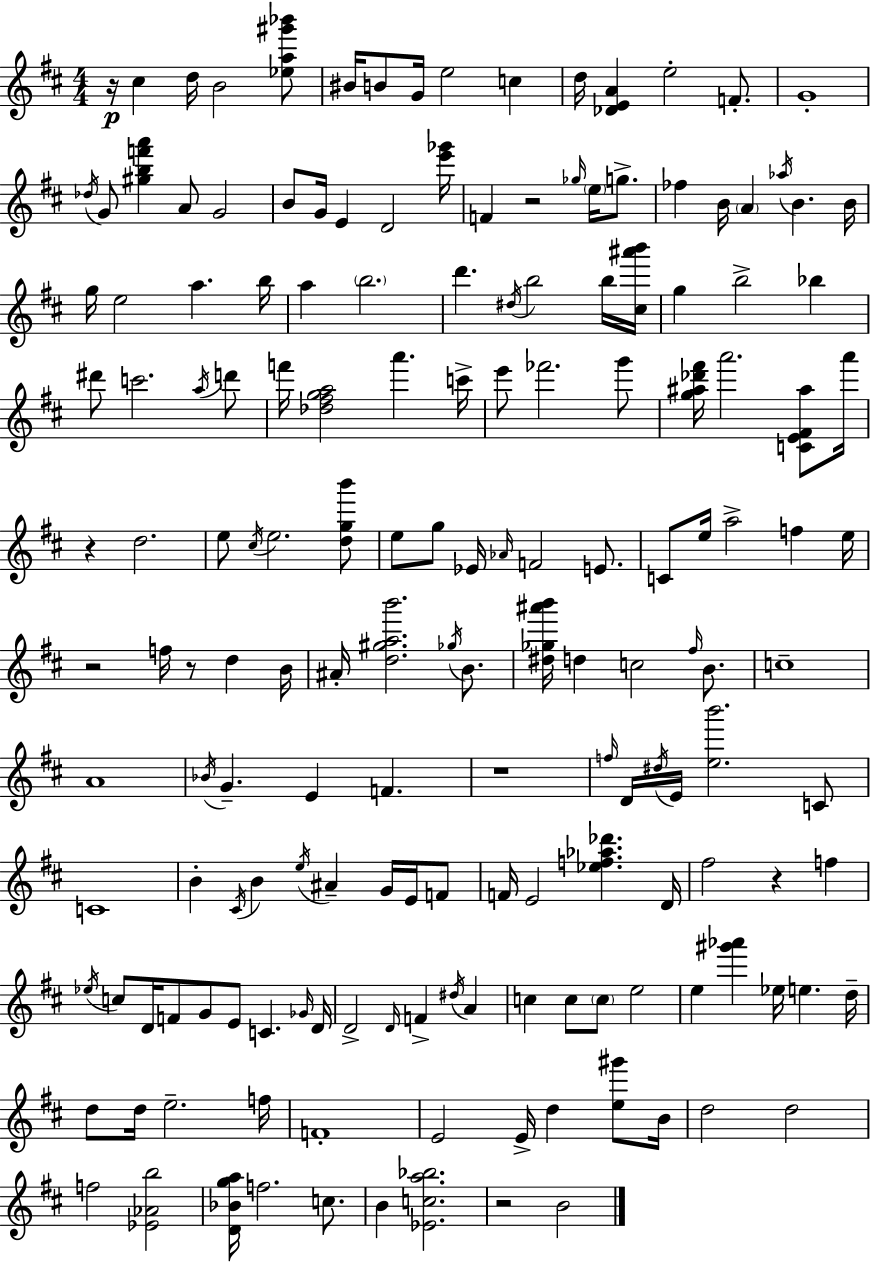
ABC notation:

X:1
T:
M:4/4
L:1/8
K:D
!p!z/2 c2 d/2 B4 [_ea^g'_b'] | ^B/2 =B G/2 e4 =c2 | d/2 [_DEA]2 .e4 .=F3/2 | .G8 |
{/_d/2} G [^gb=f'a']2 A =G4 | B G/2 E2 D4 [e'_g']/2 | =F2 z4 {_g/2} e/2 !accent!=g3/2 | _f2 B/2 A2 {/_a/2} B3 B/2 |
g/2 e4 a3 b/2 | a2 b6 | d'3 {/^d/2} b4 b/2 [c^a'b']/2 | g2 !accent!b4 _b2 |
^d' =c'6 {/a/2} =d' | =f'/2 [_d^fga]4 a'3 !accent!=c'/2 | e' _f'6 g' | [g^a_d'f']/2 =a'6 [=CEF^a] =a'/2 |
z2 d6 | e {/c/2} e6 [dgb'] | e g _E/2 {_A/2} =F4 =E3/2 | =C e/2 !accent!a4 =f2 e/2 |
z4 =f/2 z d2 B/2 | .^A/2 [d^g=ab']6 {/_g/2} B3/2 | [^d_g^a'b']/2 =d2 =c4 {f/2} B3/2 | !tenuto!=c8 |
A8 | {/_B/2} !tenuto!G3 E2 =F3 | z8 | {=f/2} D/2 {/^d/2} E/2 [eb']6 =C |
=C8 | .B2 {/C/2} B2 {/e/2} !tenuto!^A2 G/2 E/2 =F | =F/2 E4 [_e=f_a_d']3 =D/2 | f4 z2 =f2 |
{/_e/2} =c D/2 =F G =E =C3 {_G/2} D/2 | !accent!D4 {D/2} !accent!=F2 {/^d/2} A2 | =c2 =c =c e4 | e2 [^g'_a']2 _e/2 =e3 !tenuto!d/2 |
d d/2 !tenuto!e6 =f/2 | .=F8 | E4 !accent!E/2 d2 [e^g'] B/2 | d4 d4 |
=f4 [_E_Ab]4 | [D_Bga]/2 =f6 =c3/2 | B2 [_E=ca_b]6 | z4 B4 |]